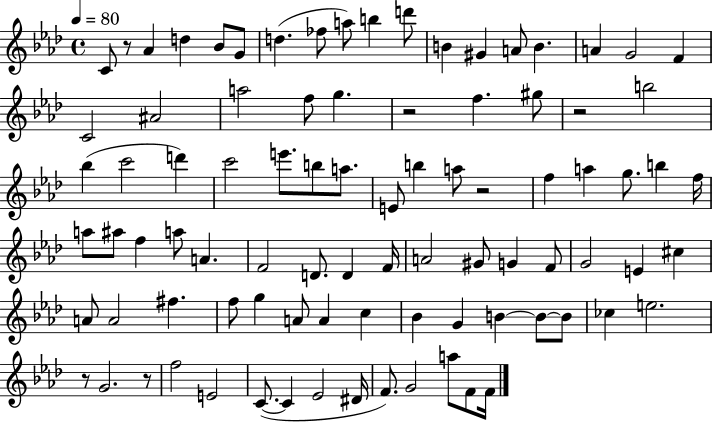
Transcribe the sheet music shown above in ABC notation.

X:1
T:
M:C
L:1/8
Q:1/4=80
K:Ab
C z A2 =d2 B G | (=d3 _f =a) =b2 =d' | =B2 ^G2 =A =B3 | =A2 G4 F2 |
C4 ^A4 | =a4 f g3 | z4 f3 ^g | z4 =b4 |
(b2 c'4 =d'2) | c'4 =e'3/2 =b =a3/2 | =E =b2 =a z4 | f2 =a2 g3/2 =b2 f/2 |
=a ^a f2 =a =A3 | F4 =D3/2 =D2 F/2 | =A4 ^G =G2 F | G4 =E2 ^c2 |
=A =A4 ^f3 | f g2 =A =A2 c2 | B2 G2 =B2- =B- =B | _c2 =e6 |
z G6 z | f4 =E4 | (C3/2- C2 E4 ^D/2 | F3/2) G4 =a F F/2 |]